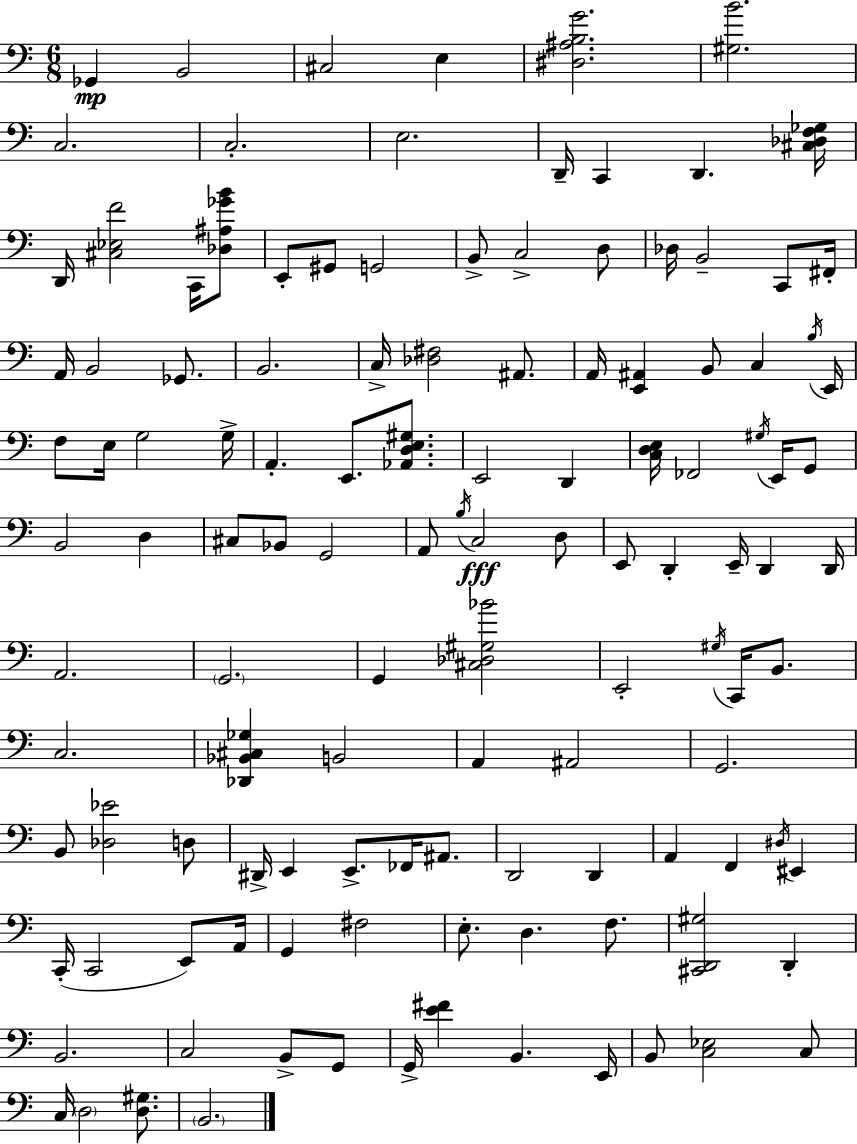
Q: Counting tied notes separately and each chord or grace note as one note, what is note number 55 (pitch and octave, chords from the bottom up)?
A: B2